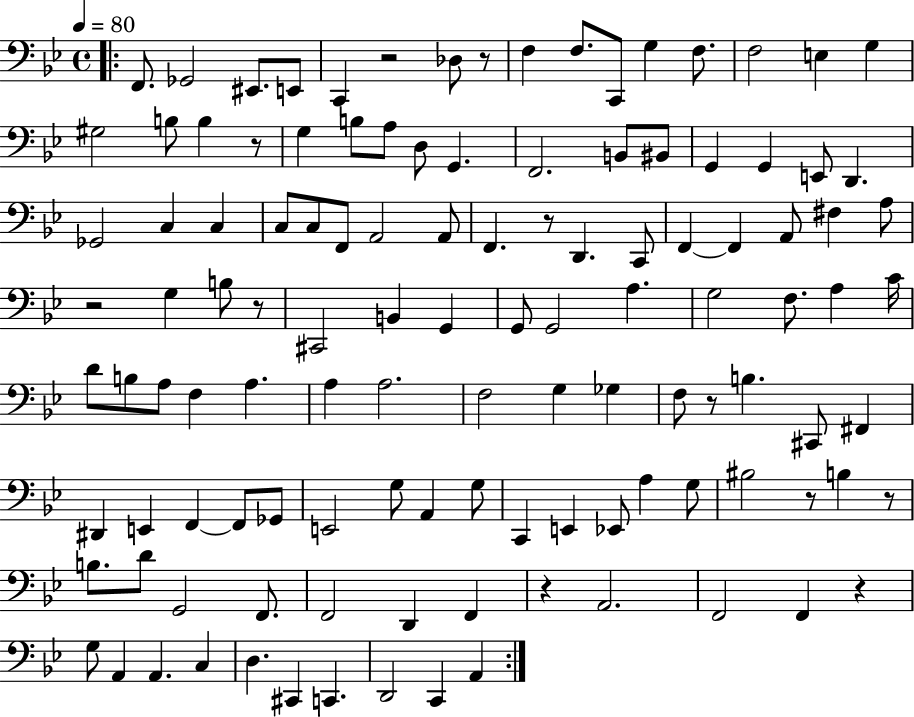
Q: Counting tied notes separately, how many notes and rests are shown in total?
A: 118